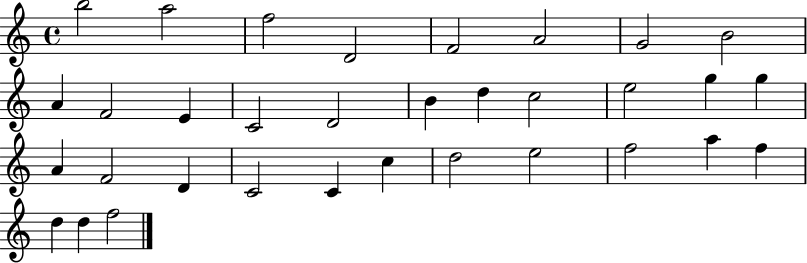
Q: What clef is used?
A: treble